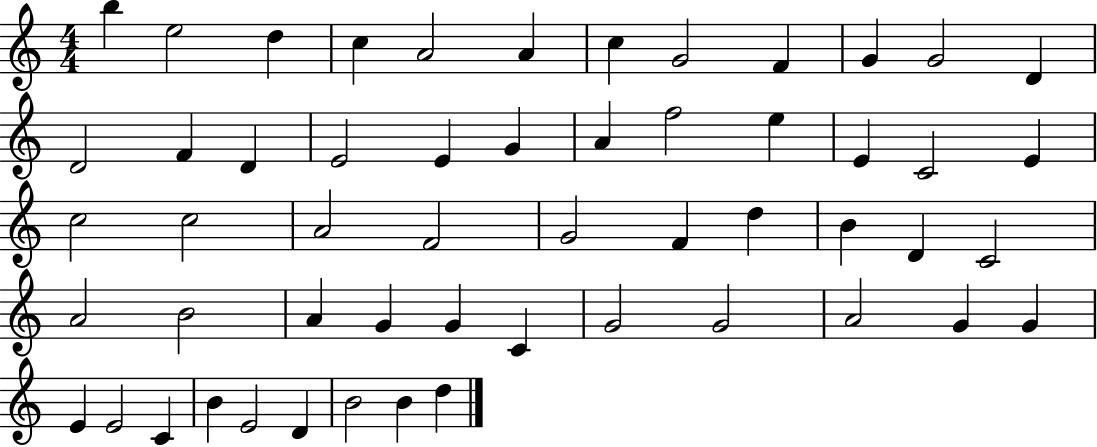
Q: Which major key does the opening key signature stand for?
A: C major